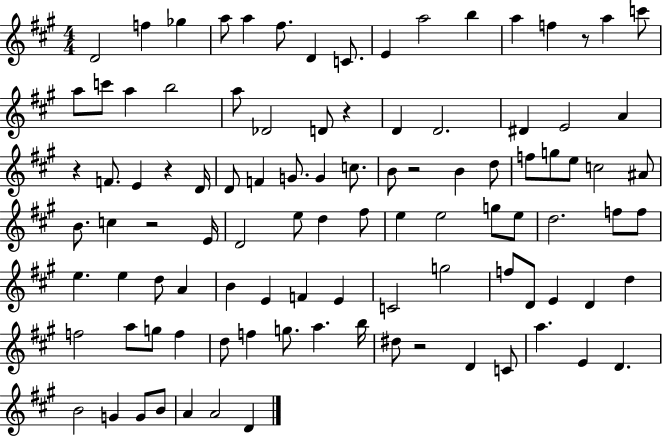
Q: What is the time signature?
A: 4/4